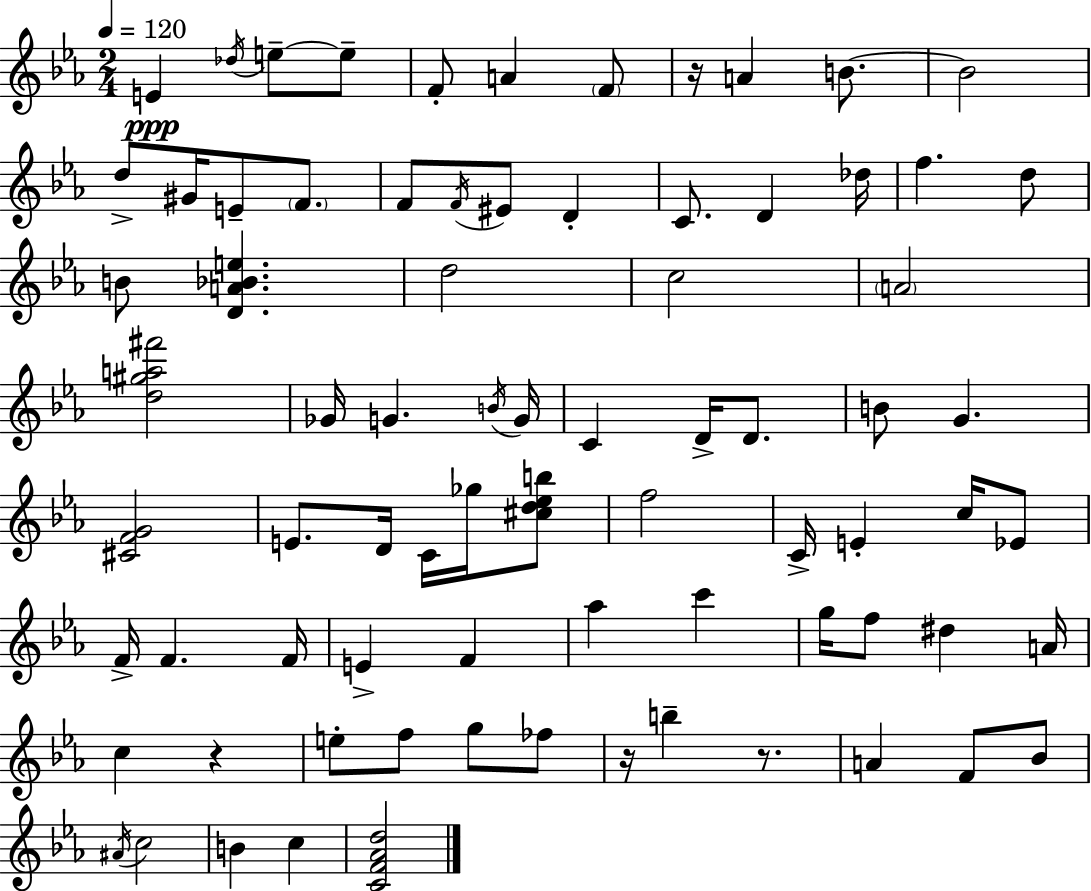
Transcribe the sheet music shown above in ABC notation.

X:1
T:
M:2/4
L:1/8
Q:1/4=120
K:Cm
!ppp!=E2 {/_d/2} !tenuto!=e- !tenuto!=e | .F =A2 F | z/2 =A2 =B3/2- | =B4 |
!accent!d ^G/2 !tenuto!=E F3/2 | F {/F/2} ^E .D2 | C3/2 D2 _d/2 | f3 d |
=B [D=A_B=e]3 | d4 | c4 | =A4 |
[d^g=a^f']4 | _G/2 =G3 {/=B/2} =G/2 | C2 !accent!D/2 D3/2 | =B G3 |
[^CFG]4 | =E3/2 D/2 C/2 _g/2 [^cd_e=b] | f4 | !accent!C/2 .=E2 c/2 _E |
!accent!F/2 F3 F/2 | !accent!=E2 F2 | a2 c'2 | g/2 f ^d2 =A/2 |
c2 z2 | .=e f g _f | z/2 !tenuto!=b2 z3/2 | =A2 F B |
{/^A/2} c4 | =B2 c2 | [CFAd]4 |]